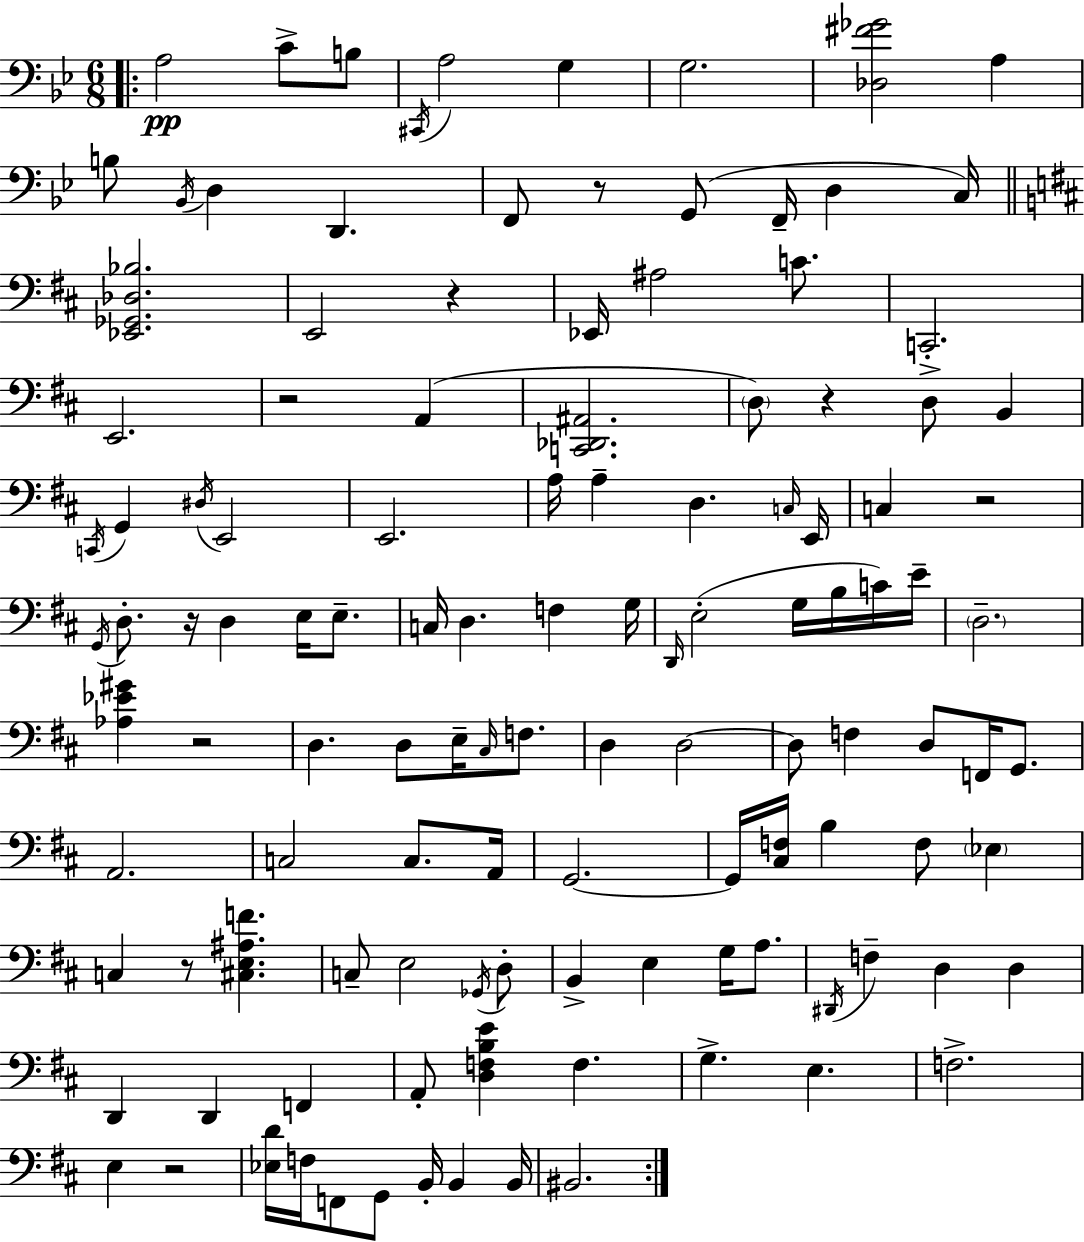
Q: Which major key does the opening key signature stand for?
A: Bb major